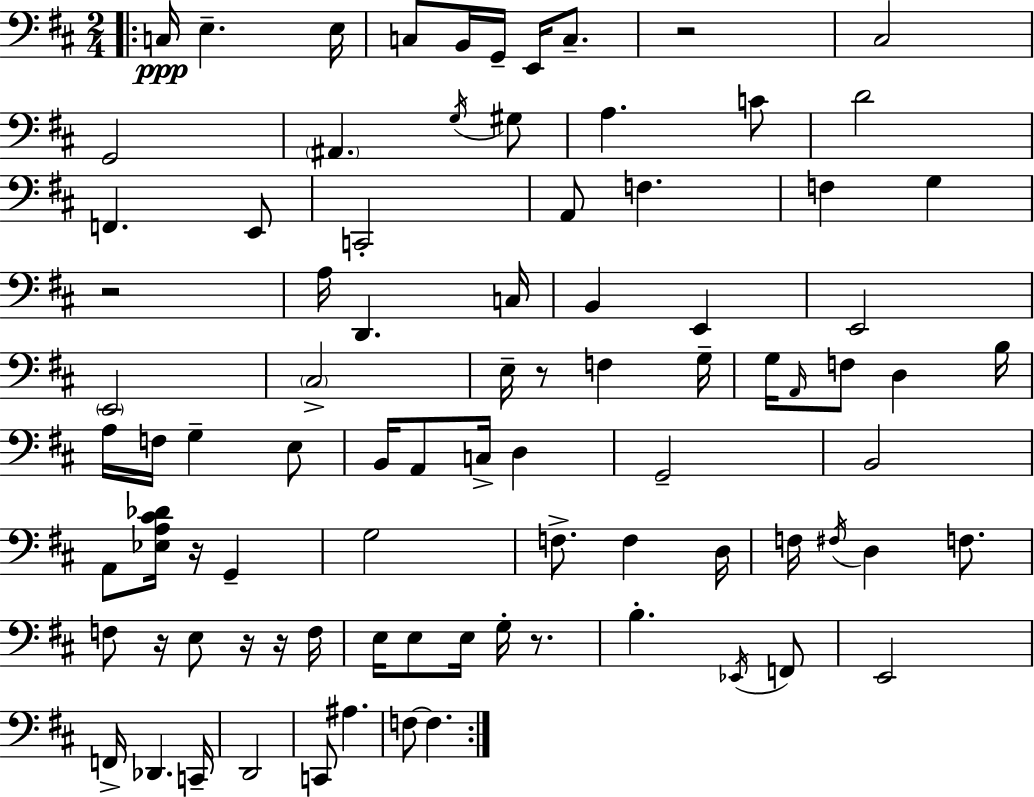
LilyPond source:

{
  \clef bass
  \numericTimeSignature
  \time 2/4
  \key d \major
  \repeat volta 2 { \bar ".|:" c16\ppp e4.-- e16 | c8 b,16 g,16-- e,16 c8.-- | r2 | cis2 | \break g,2 | \parenthesize ais,4. \acciaccatura { g16 } gis8 | a4. c'8 | d'2 | \break f,4. e,8 | c,2-. | a,8 f4. | f4 g4 | \break r2 | a16 d,4. c16 | b,4 e,4 | e,2 | \break \parenthesize e,2 | \parenthesize cis2-> | e16-- r8 f4 g16-- | g16 \grace { a,16 } f8 d4 b16 | \break a16 f16 g4-- e8 | b,16 a,8 c16-> d4 | g,2-- | b,2 | \break a,8 <ees a cis' des'>16 r16 g,4-- | g2 | f8.-> f4 d16 | f16 \acciaccatura { fis16 } d4 f8. | \break f8 r16 e8 r16 r16 f16 | e16 e8 e16 g16-. r8. | b4.-. \acciaccatura { ees,16 } f,8 | e,2 | \break f,16-> des,4. c,16-- | d,2 | c,8 ais4. | f8~ f4. | \break }
}